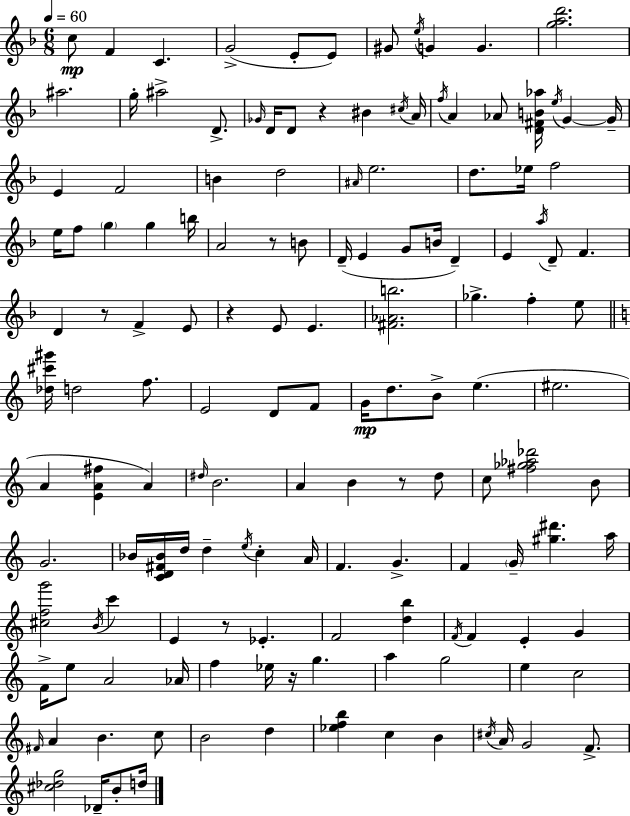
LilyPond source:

{
  \clef treble
  \numericTimeSignature
  \time 6/8
  \key f \major
  \tempo 4 = 60
  c''8\mp f'4 c'4. | g'2->( e'8-. e'8) | gis'8 \acciaccatura { e''16 } g'4 g'4. | <g'' a'' d'''>2. | \break ais''2. | g''16-. ais''2-> d'8.-> | \grace { ges'16 } d'16 d'8 r4 bis'4 \acciaccatura { cis''16 } a'16 | \acciaccatura { f''16 } a'4 aes'8 <d' fis' b' aes''>16 \acciaccatura { e''16 } g'4~ g'16-- | \break e'4 f'2 | b'4 d''2 | \grace { ais'16 } e''2. | d''8. ees''16 f''2 | \break e''16 f''8 \parenthesize g''4 g''4 b''16 | a'2 r8 b'8 | d'16--( e'4 g'8 b'16 d'4--) | e'4 \acciaccatura { a''16 } d'8-- f'4. | \break d'4 r8 f'4-> e'8 | r4 e'8 e'4. | <fis' aes' b''>2. | ges''4.-> f''4-. e''8 | \break \bar "||" \break \key a \minor <des'' cis''' gis'''>16 d''2 f''8. | e'2 d'8 f'8 | g'16\mp d''8. b'8-> e''4.( | eis''2. | \break a'4 <e' a' fis''>4 a'4) | \grace { dis''16 } b'2. | a'4 b'4 r8 d''8 | c''8 <fis'' ges'' aes'' des'''>2 b'8 | \break g'2. | bes'16 <c' d' fis' bes'>16 d''16 d''4-- \acciaccatura { e''16 } c''4-. a'16 | f'4. g'4.-> | f'4 \parenthesize g'16-- <gis'' dis'''>4. a''16 | \break <cis'' f'' g'''>2 \acciaccatura { b'16 } c'''4 | e'4 r8 ees'4.-. | f'2 <d'' b''>4 | \acciaccatura { f'16 } f'4 e'4-. g'4 | \break f'16-> e''8 a'2 aes'16 | f''4 ees''16 r16 g''4. | a''4 g''2 | e''4 c''2 | \break \grace { fis'16 } a'4 b'4. c''8 | b'2 d''4 | <ees'' f'' b''>4 c''4 b'4 | \acciaccatura { cis''16 } a'16 g'2 f'8.-> | \break <cis'' des'' g''>2 des'16-- b'8-. d''16 | \bar "|."
}